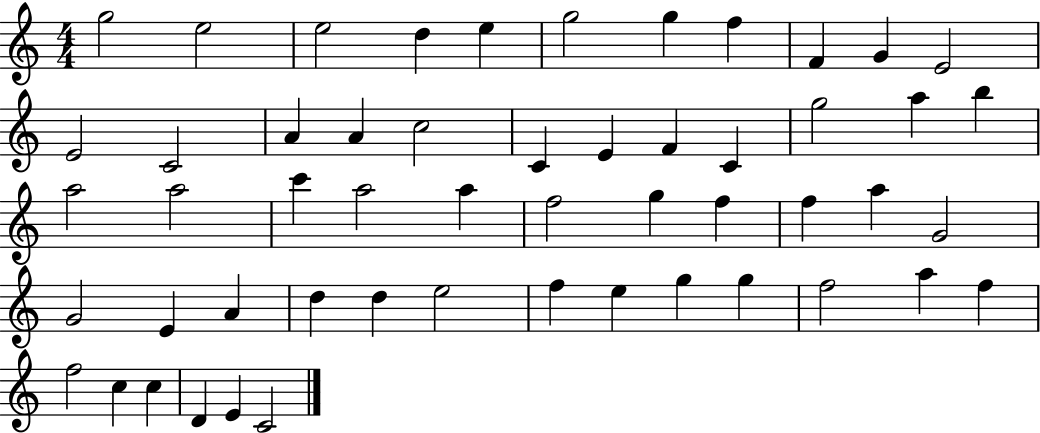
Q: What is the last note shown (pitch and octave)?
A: C4